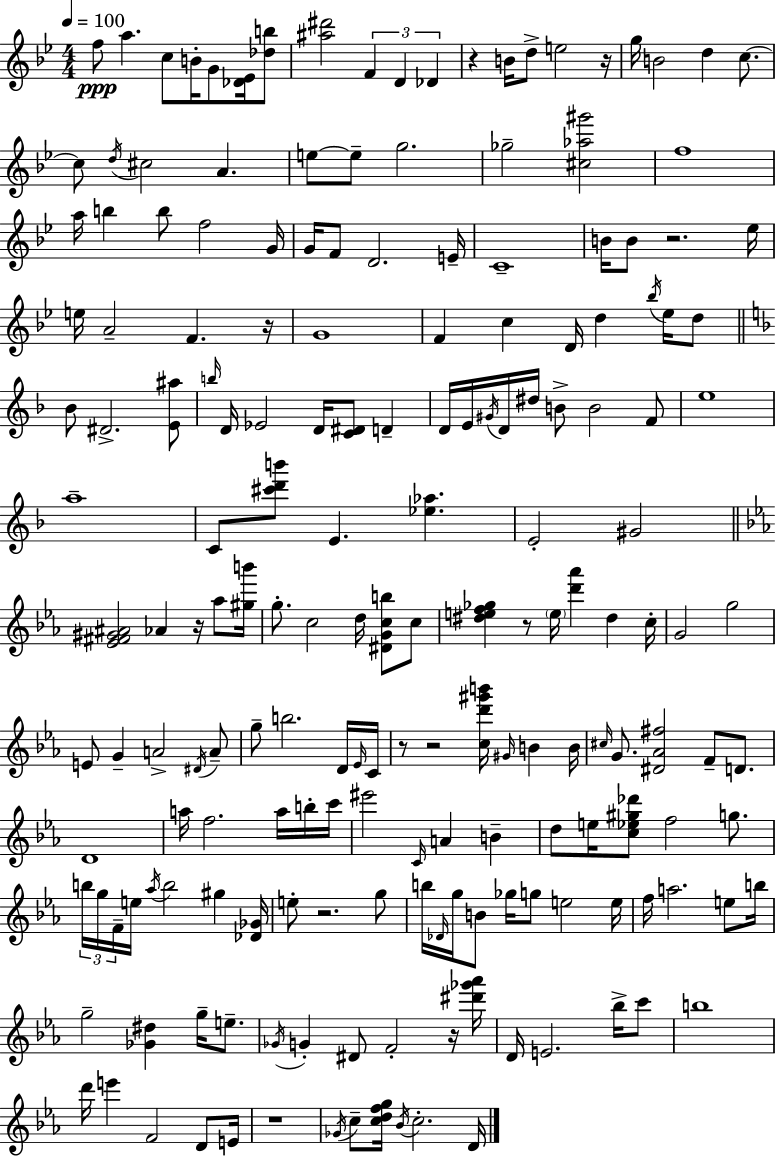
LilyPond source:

{
  \clef treble
  \numericTimeSignature
  \time 4/4
  \key bes \major
  \tempo 4 = 100
  f''8\ppp a''4. c''8 b'16-. g'8 <des' ees'>16 <des'' b''>8 | <ais'' dis'''>2 \tuplet 3/2 { f'4 d'4 des'4 } | r4 b'16 d''8-> e''2 r16 | g''16 b'2 d''4 c''8.~ | \break c''8 \acciaccatura { d''16 } cis''2 a'4. | e''8~ e''8-- g''2. | ges''2-- <cis'' aes'' gis'''>2 | f''1 | \break a''16 b''4 b''8 f''2 g'16 | g'16 f'8 d'2. e'16-- | c'1-- | b'16 b'8 r2. ees''16 | \break e''16 a'2-- f'4. r16 | g'1 | f'4 c''4 d'16 d''4 \acciaccatura { bes''16 } ees''16 d''8 | \bar "||" \break \key f \major bes'8 dis'2.-> <e' ais''>8 | \grace { b''16 } d'16 ees'2 d'16 <c' dis'>8 d'4-- | d'16 e'16 \acciaccatura { gis'16 } d'16 dis''16 b'8-> b'2 f'8 | e''1 | \break a''1-- | c'8 <cis''' d''' b'''>8 e'4. <ees'' aes''>4. | e'2-. gis'2 | \bar "||" \break \key c \minor <ees' fis' gis' ais'>2 aes'4 r16 aes''8 <gis'' b'''>16 | g''8.-. c''2 d''16 <dis' g' c'' b''>8 c''8 | <dis'' e'' f'' ges''>4 r8 \parenthesize e''16 <d''' aes'''>4 dis''4 c''16-. | g'2 g''2 | \break e'8 g'4-- a'2-> \acciaccatura { dis'16 } a'8-- | g''8-- b''2. d'16 \grace { ees'16 } c'16 | r8 r2 <c'' d''' gis''' b'''>16 \grace { gis'16 } b'4 b'16 | \grace { cis''16 } g'8. <dis' aes' fis''>2 f'8-- d'8. | \break d'1 | a''16 f''2. a''16 b''16-. c'''16 | eis'''2 \grace { c'16 } a'4 b'4-- | d''8 e''16 <c'' ees'' gis'' des'''>8 f''2 g''8. | \break \tuplet 3/2 { b''16 g''16 f'16-- } e''16 \acciaccatura { aes''16 } b''2 gis''4 <des' ges'>16 | e''8-. r2. g''8 | b''16 \grace { des'16 } g''16 b'8 ges''16 g''8 e''2 e''16 | f''16 a''2. e''8 b''16 | \break g''2-- <ges' dis''>4 g''16-- e''8.-- | \acciaccatura { ges'16 } g'4-. dis'8 f'2-. r16 <dis''' ges''' aes'''>16 | d'16 e'2. bes''16-> c'''8 | b''1 | \break d'''16 e'''4 f'2 d'8 e'16 | r1 | \acciaccatura { ges'16 } c''8-- <c'' d'' f'' g''>16 \acciaccatura { bes'16 } c''2.-. d'16 | \bar "|."
}